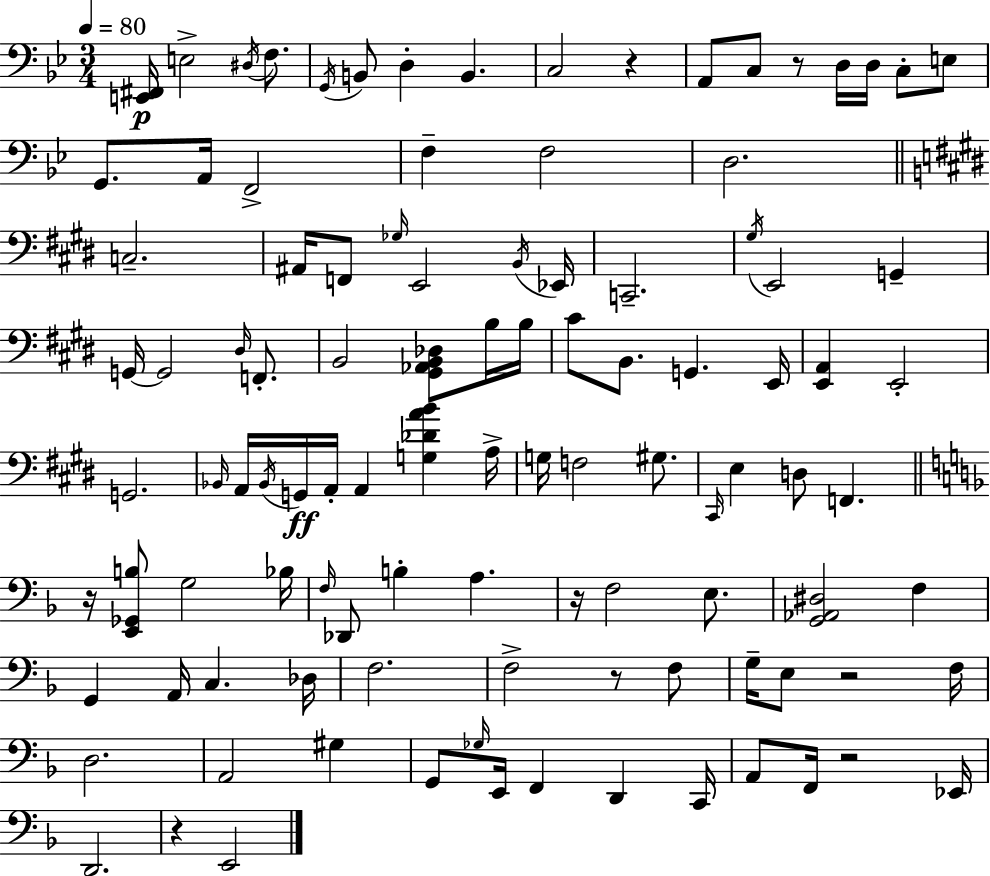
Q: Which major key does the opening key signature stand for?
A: Bb major